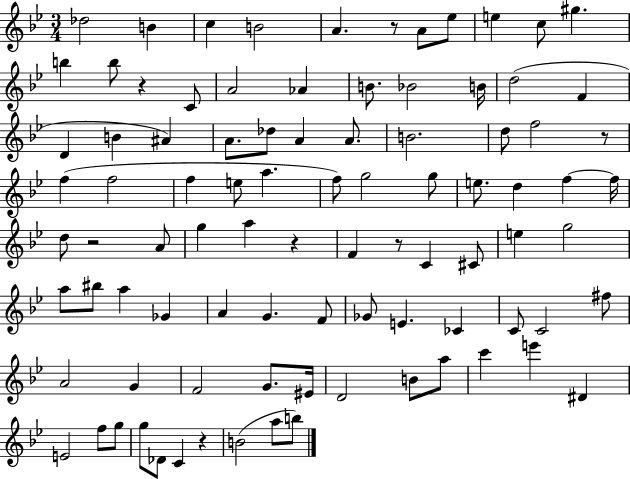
X:1
T:
M:3/4
L:1/8
K:Bb
_d4 =B2 | c2 =B4 | A3 z A e | =e2 c ^g3 |
=b2 =b z2 C | A4 _A2 | =B3/2 _B4 =B/2 | (d4 F2 |
D2 =B2 ^A2) | A3/2 _d A2 A3/2 | =B6 | d f4 z |
(f2 f4 | f2 =e a3 | f) g4 g | =e3/2 d2 f2- f/2 |
d z4 A | g2 a2 z2 | F2 z C2 ^C | =e2 g4 |
a ^b a2 _G2 | A2 G3 F | _G =E3 _C2 | C C4 ^f |
A4 G2 | F4 G3/2 ^E/2 | D4 =B a | c'2 =e'2 ^D2 |
=E4 f g | g _D C2 z2 | (=B4 a =b) |]